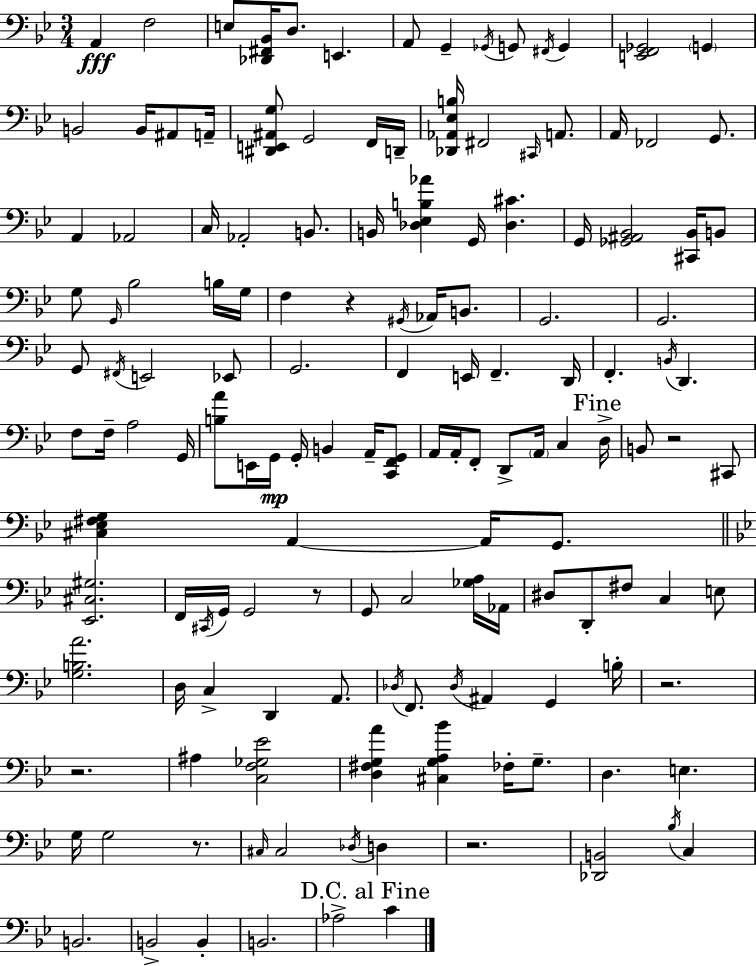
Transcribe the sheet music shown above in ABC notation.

X:1
T:
M:3/4
L:1/8
K:Gm clef=bass
!fff!A,,2 F,4 | =E, [_D,,^F,,B,,]/2 =D,3/2 =E,,3 | A,, !tenuto!G,,2 {/_G,,/2} =G,, {/^F,,/2} =G,,2 | [=E,,F,,_G,,]4 =G,,2 |
=B,,4 =B,,/2 ^A,, !tenuto!=A,,/2 | [^D,,=E,,^A,,G,] G,,4 F,,/2 !tenuto!=D,,/2 | [_D,,_A,,E,=B,]/2 ^F,,4 {^C,,/2} =A,,3/2 | A,,/2 _F,,4 G,,3/2 |
A,,2 _A,,4 | C,/2 ._A,,4 =B,,3/2 | =B,,/2 [_D,E,=B,_A]2 G,,/2 [_D,^C]3 | G,,/2 [_G,,^A,,B,,]4 [^C,,B,,]/2 =B,, |
G, {G,,/2} B,4 =B,/2 G,/2 | F,2 z2 {/^G,,/2} _A,,/2 =B,,3/2 | G,,6 | G,,6 |
G,, {/^F,,/2} =E,,4 _E,, | G,,6 | F,,2 =E,,/2 !tenuto!F,,3 D,,/2 | .F,,3 {/=B,,/2} D,,3 |
F, !tenuto!F,/2 A,4 G,,/2 | [=B,A] =E,,/2 !mp!G,,/2 .G,,/2 =B,,2 !tenuto!A,,/2 [C,,F,,G,,] | A,,/2 .A,,/2 .F,, !accent!D,, A,,/2 C,2 !accent!D,/2 "^Fine"| =B,, z4 ^C,, |
[^C,E,^F,G,]2 A,,2- A,,/2 G,,3/2 ||
K:Gm clef=bass
[E,,^C,^G,]6 | F,,/2 {/^C,,/2} G,,/2 G,,4 z | G,, C,4 [_G,A,]/2 _A,,/2 | ^D, .=D,, ^F, C,2 =E, |
[G,=B,A]6 | D,/2 !accent!C,2 D,,2 A,,3/2 | {/_D,/2} F,,3/2 {/_D,/2} ^A,,2 G,,2 .=B,/2 | z6 |
z6 | ^A,2 [C,F,_G,E]4 | [D,^F,G,A]2 [^C,G,A,B]2 ._F,/2 !tenuto!G,3/2 | D,3 =E,3 |
G,/2 G,4 z3/2 | {^C,/2} ^C,4 {/_D,/2} =D,2 | z6 | [_D,,=B,,]4 {/_B,/2} C,2 |
=B,,6 | !accent!=B,,4 .=B,,2 | =B,,6 | !accent!_A,4 C2 "^D.C. al Fine"|]